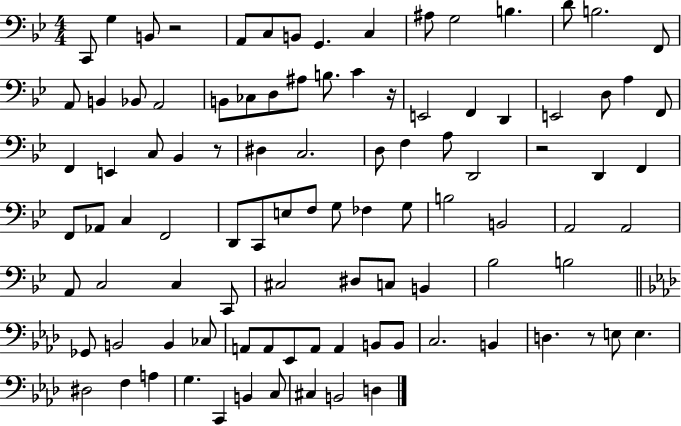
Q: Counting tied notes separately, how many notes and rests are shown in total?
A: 99